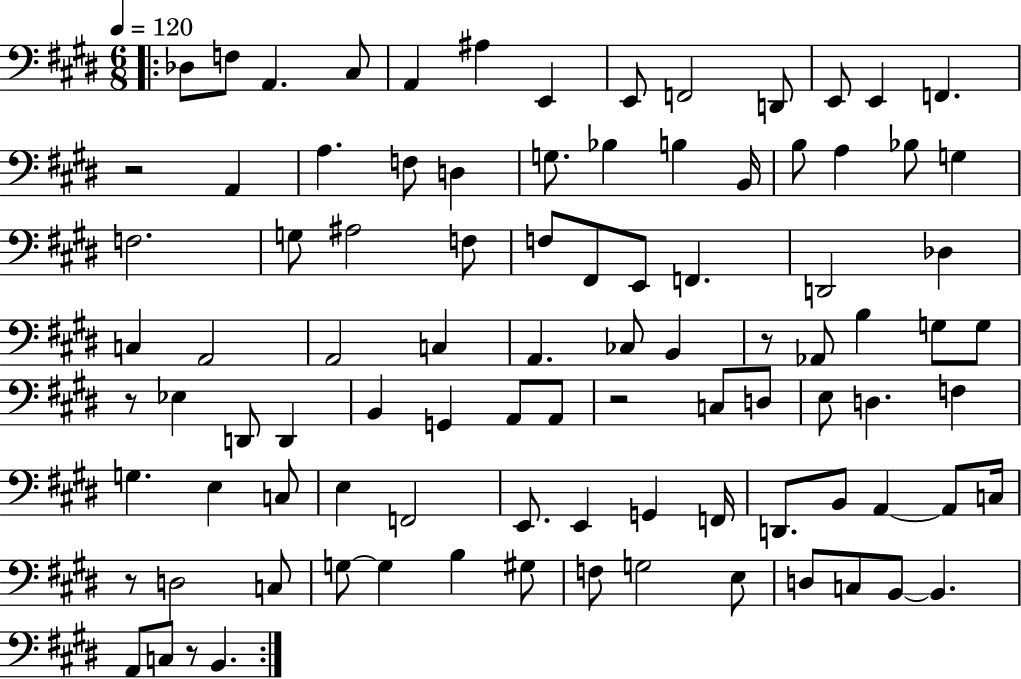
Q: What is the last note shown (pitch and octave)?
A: B2